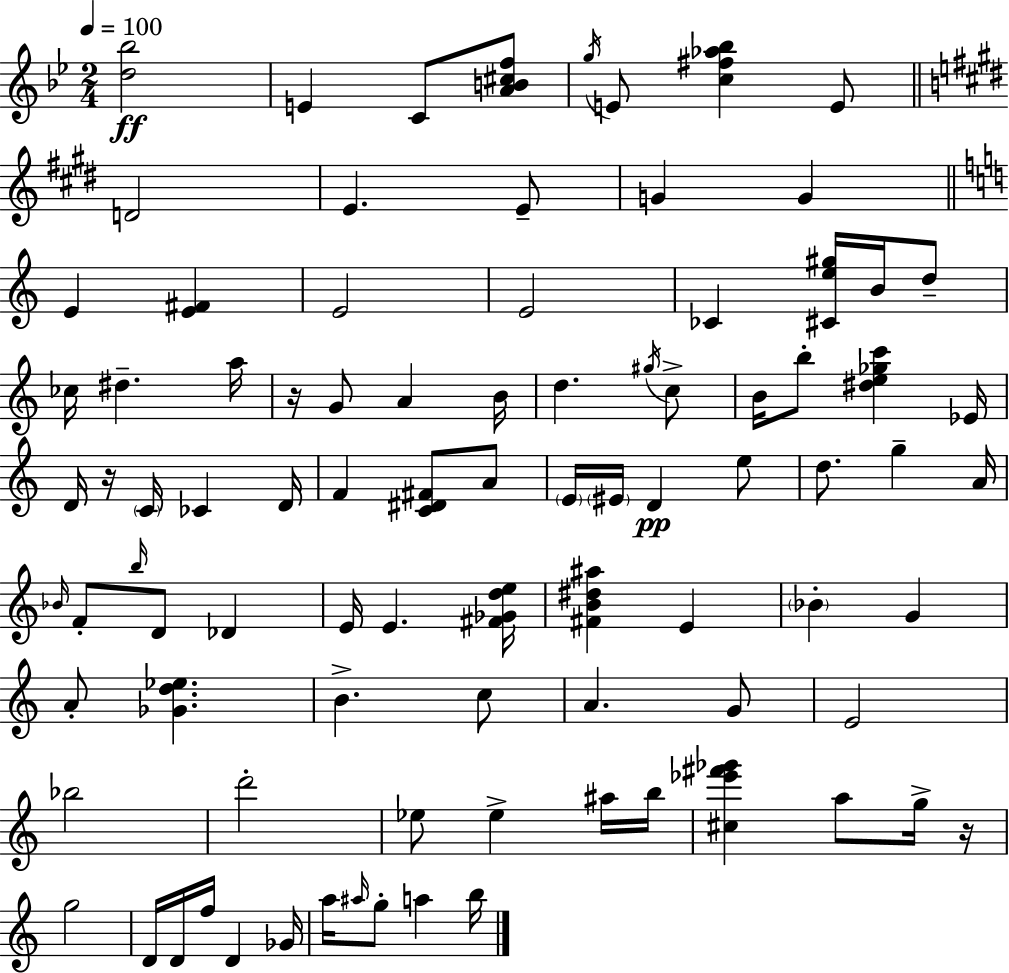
[D5,Bb5]/h E4/q C4/e [A4,B4,C#5,F5]/e {G5/s} E4/e [C5,F#5,Ab5,Bb5]/q E4/e D4/h E4/q. E4/e G4/q G4/q E4/q [E4,F#4]/q E4/h E4/h Cb4/q [C#4,E5,G#5]/s B4/s D5/e Cb5/s D#5/q. A5/s R/s G4/e A4/q B4/s D5/q. {G#5/s} C5/e B4/s B5/e [D#5,E5,Gb5,C6]/q Eb4/s D4/s R/s C4/s Cb4/q D4/s F4/q [C4,D#4,F#4]/e A4/e E4/s E#4/s D4/q E5/e D5/e. G5/q A4/s {Bb4/s} F4/e {B5/s} D4/e Db4/q E4/s E4/q. [F#4,Gb4,D5,E5]/s [F#4,B4,D#5,A#5]/q E4/q Bb4/q G4/q A4/e [Gb4,D5,Eb5]/q. B4/q. C5/e A4/q. G4/e E4/h Bb5/h D6/h Eb5/e Eb5/q A#5/s B5/s [C#5,Eb6,F#6,Gb6]/q A5/e G5/s R/s G5/h D4/s D4/s F5/s D4/q Gb4/s A5/s {A#5/s} G5/e A5/q B5/s